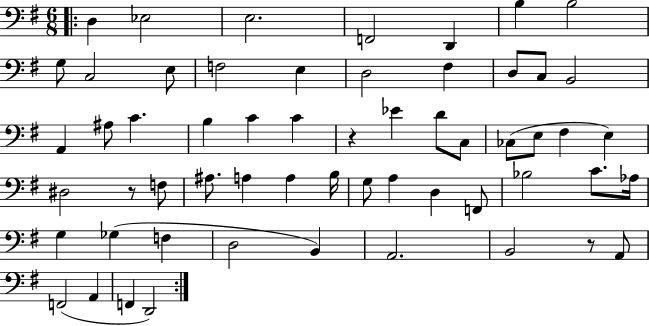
D3/q Eb3/h E3/h. F2/h D2/q B3/q B3/h G3/e C3/h E3/e F3/h E3/q D3/h F#3/q D3/e C3/e B2/h A2/q A#3/e C4/q. B3/q C4/q C4/q R/q Eb4/q D4/e C3/e Cb3/e E3/e F#3/q E3/q D#3/h R/e F3/e A#3/e. A3/q A3/q B3/s G3/e A3/q D3/q F2/e Bb3/h C4/e. Ab3/s G3/q Gb3/q F3/q D3/h B2/q A2/h. B2/h R/e A2/e F2/h A2/q F2/q D2/h